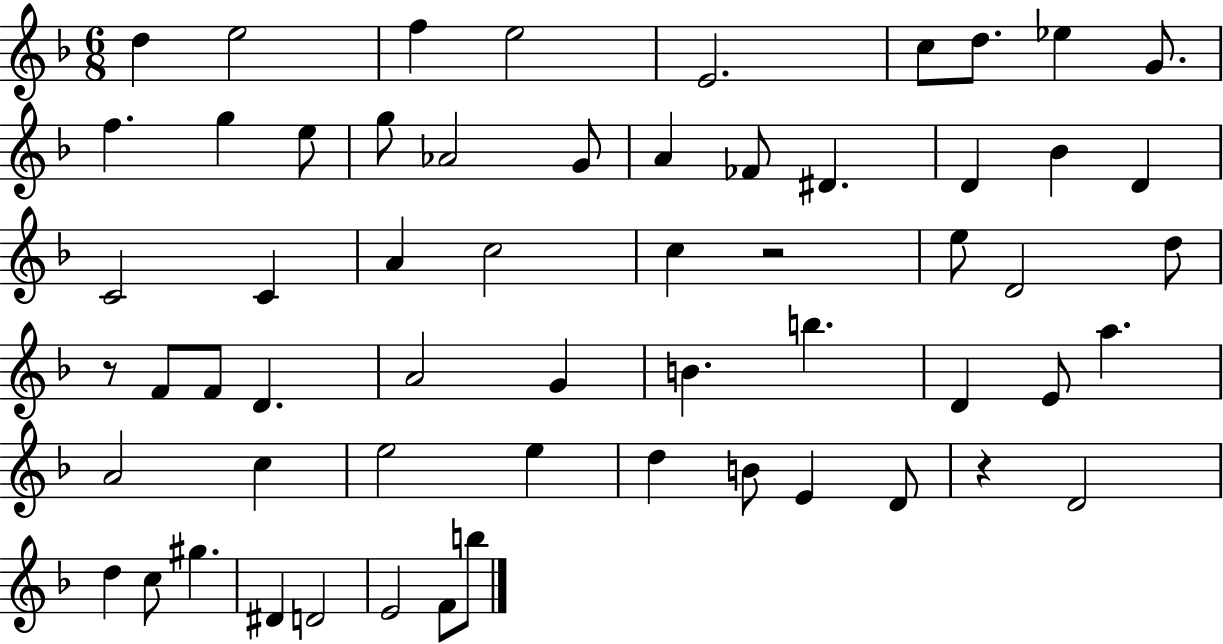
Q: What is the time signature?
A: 6/8